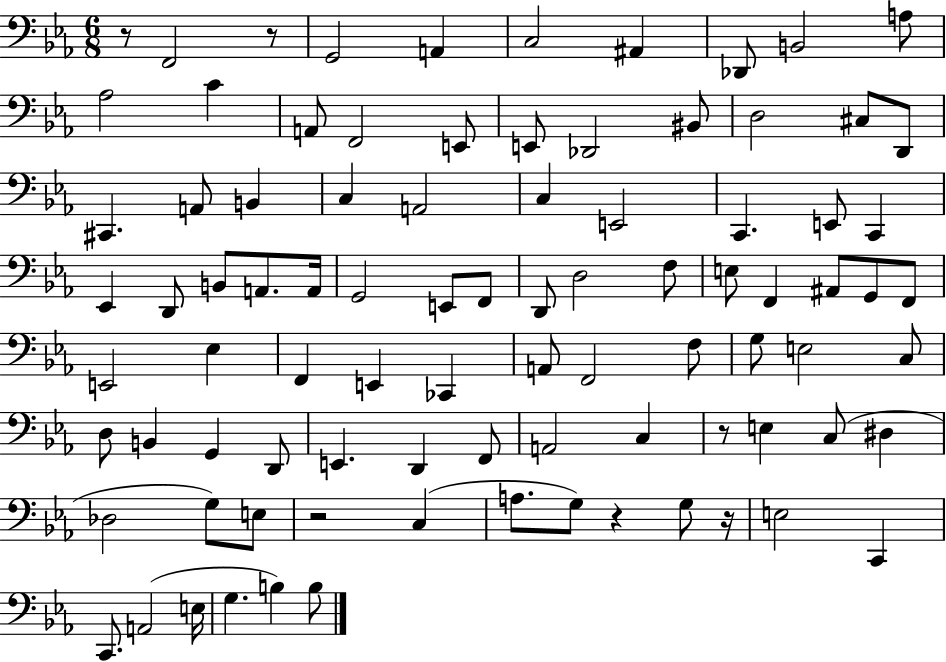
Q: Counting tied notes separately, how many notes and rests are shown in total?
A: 89